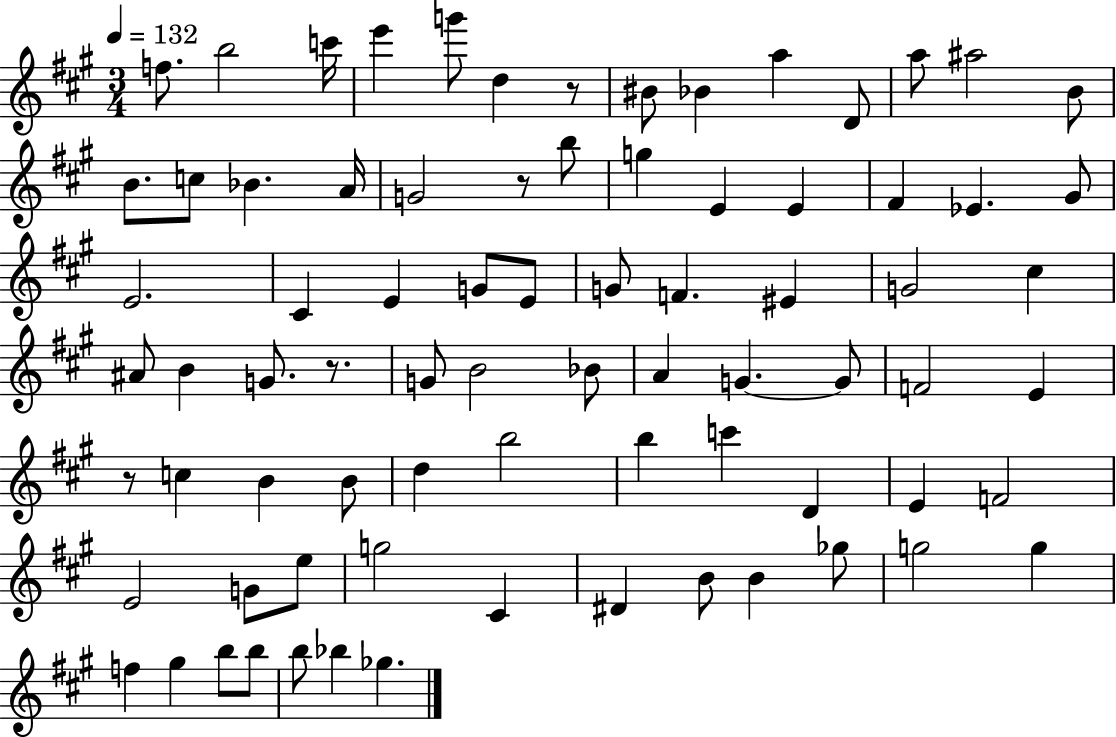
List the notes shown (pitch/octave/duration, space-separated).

F5/e. B5/h C6/s E6/q G6/e D5/q R/e B#4/e Bb4/q A5/q D4/e A5/e A#5/h B4/e B4/e. C5/e Bb4/q. A4/s G4/h R/e B5/e G5/q E4/q E4/q F#4/q Eb4/q. G#4/e E4/h. C#4/q E4/q G4/e E4/e G4/e F4/q. E#4/q G4/h C#5/q A#4/e B4/q G4/e. R/e. G4/e B4/h Bb4/e A4/q G4/q. G4/e F4/h E4/q R/e C5/q B4/q B4/e D5/q B5/h B5/q C6/q D4/q E4/q F4/h E4/h G4/e E5/e G5/h C#4/q D#4/q B4/e B4/q Gb5/e G5/h G5/q F5/q G#5/q B5/e B5/e B5/e Bb5/q Gb5/q.